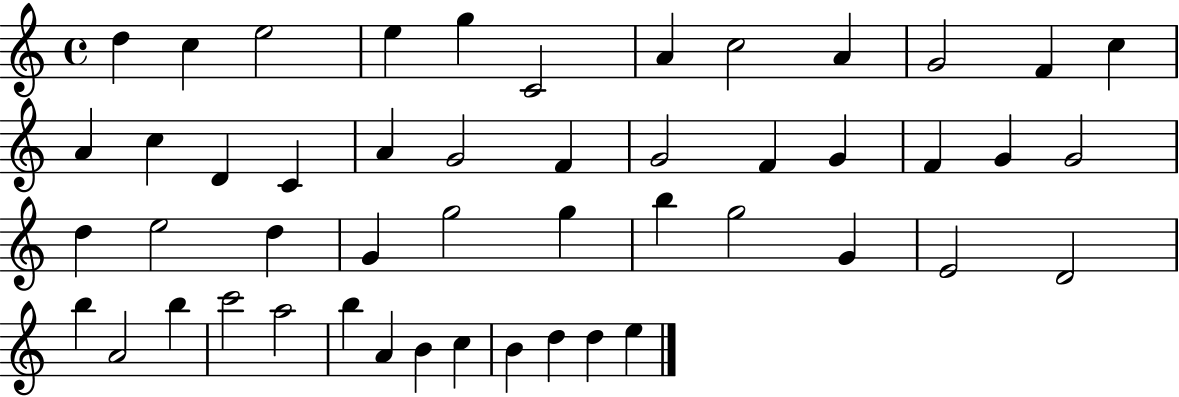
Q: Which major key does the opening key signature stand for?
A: C major